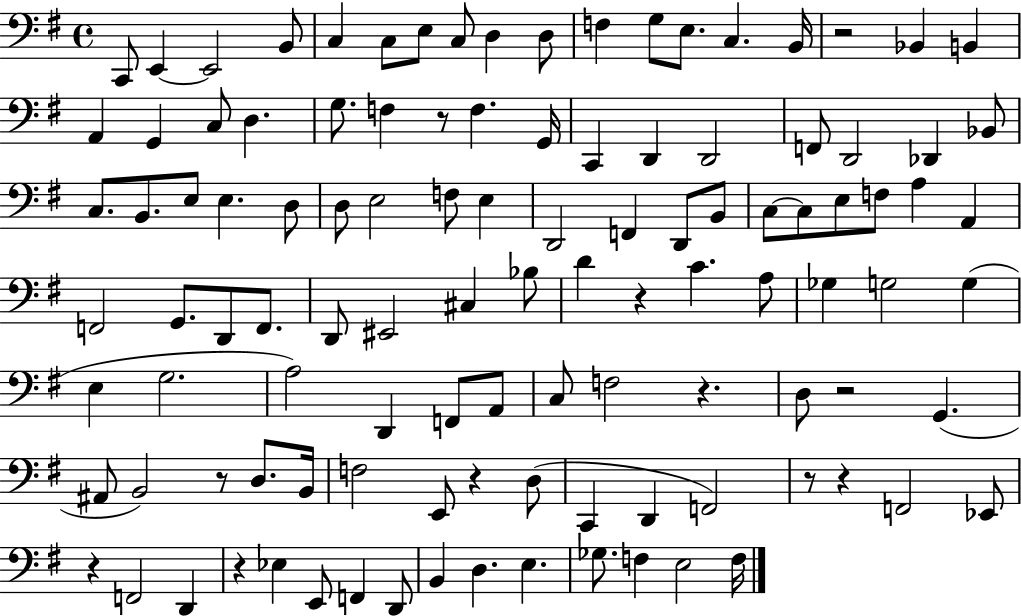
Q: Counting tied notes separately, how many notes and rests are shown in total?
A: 111